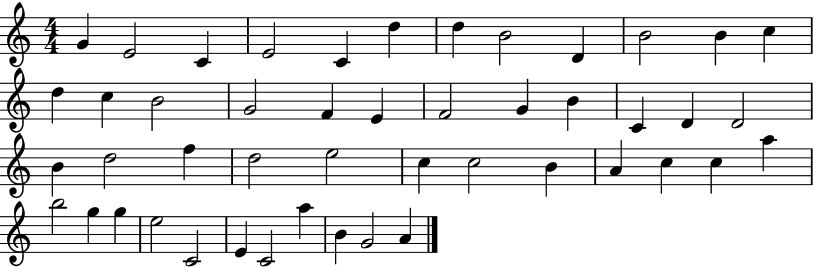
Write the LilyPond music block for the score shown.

{
  \clef treble
  \numericTimeSignature
  \time 4/4
  \key c \major
  g'4 e'2 c'4 | e'2 c'4 d''4 | d''4 b'2 d'4 | b'2 b'4 c''4 | \break d''4 c''4 b'2 | g'2 f'4 e'4 | f'2 g'4 b'4 | c'4 d'4 d'2 | \break b'4 d''2 f''4 | d''2 e''2 | c''4 c''2 b'4 | a'4 c''4 c''4 a''4 | \break b''2 g''4 g''4 | e''2 c'2 | e'4 c'2 a''4 | b'4 g'2 a'4 | \break \bar "|."
}